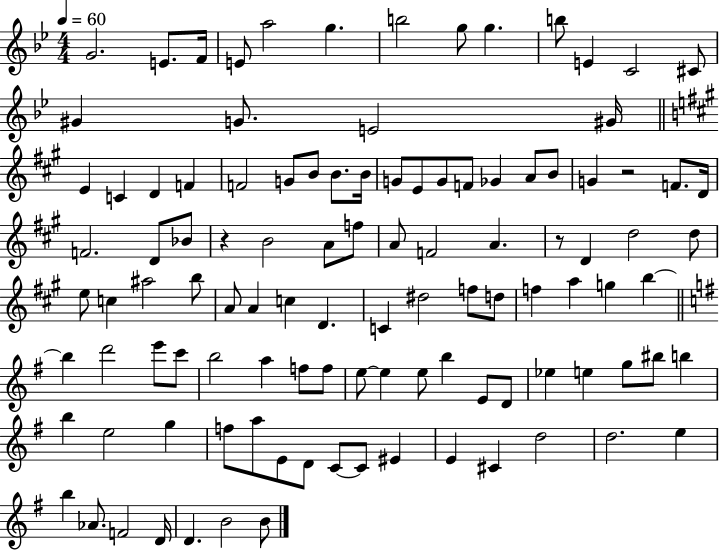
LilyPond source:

{
  \clef treble
  \numericTimeSignature
  \time 4/4
  \key bes \major
  \tempo 4 = 60
  g'2. e'8. f'16 | e'8 a''2 g''4. | b''2 g''8 g''4. | b''8 e'4 c'2 cis'8 | \break gis'4 g'8. e'2 gis'16 | \bar "||" \break \key a \major e'4 c'4 d'4 f'4 | f'2 g'8 b'8 b'8. b'16 | g'8 e'8 g'8 f'8 ges'4 a'8 b'8 | g'4 r2 f'8. d'16 | \break f'2. d'8 bes'8 | r4 b'2 a'8 f''8 | a'8 f'2 a'4. | r8 d'4 d''2 d''8 | \break e''8 c''4 ais''2 b''8 | a'8 a'4 c''4 d'4. | c'4 dis''2 f''8 d''8 | f''4 a''4 g''4 b''4~ | \break \bar "||" \break \key g \major b''4 d'''2 e'''8 c'''8 | b''2 a''4 f''8 f''8 | e''8~ e''4 e''8 b''4 e'8 d'8 | ees''4 e''4 g''8 bis''8 b''4 | \break b''4 e''2 g''4 | f''8 a''8 e'8 d'8 c'8~ c'8 eis'4 | e'4 cis'4 d''2 | d''2. e''4 | \break b''4 aes'8. f'2 d'16 | d'4. b'2 b'8 | \bar "|."
}